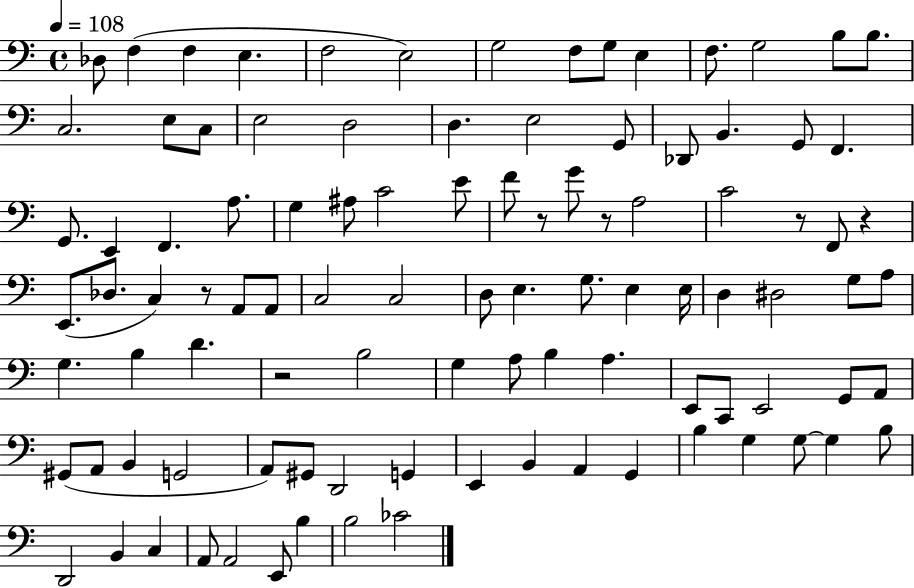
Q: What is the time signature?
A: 4/4